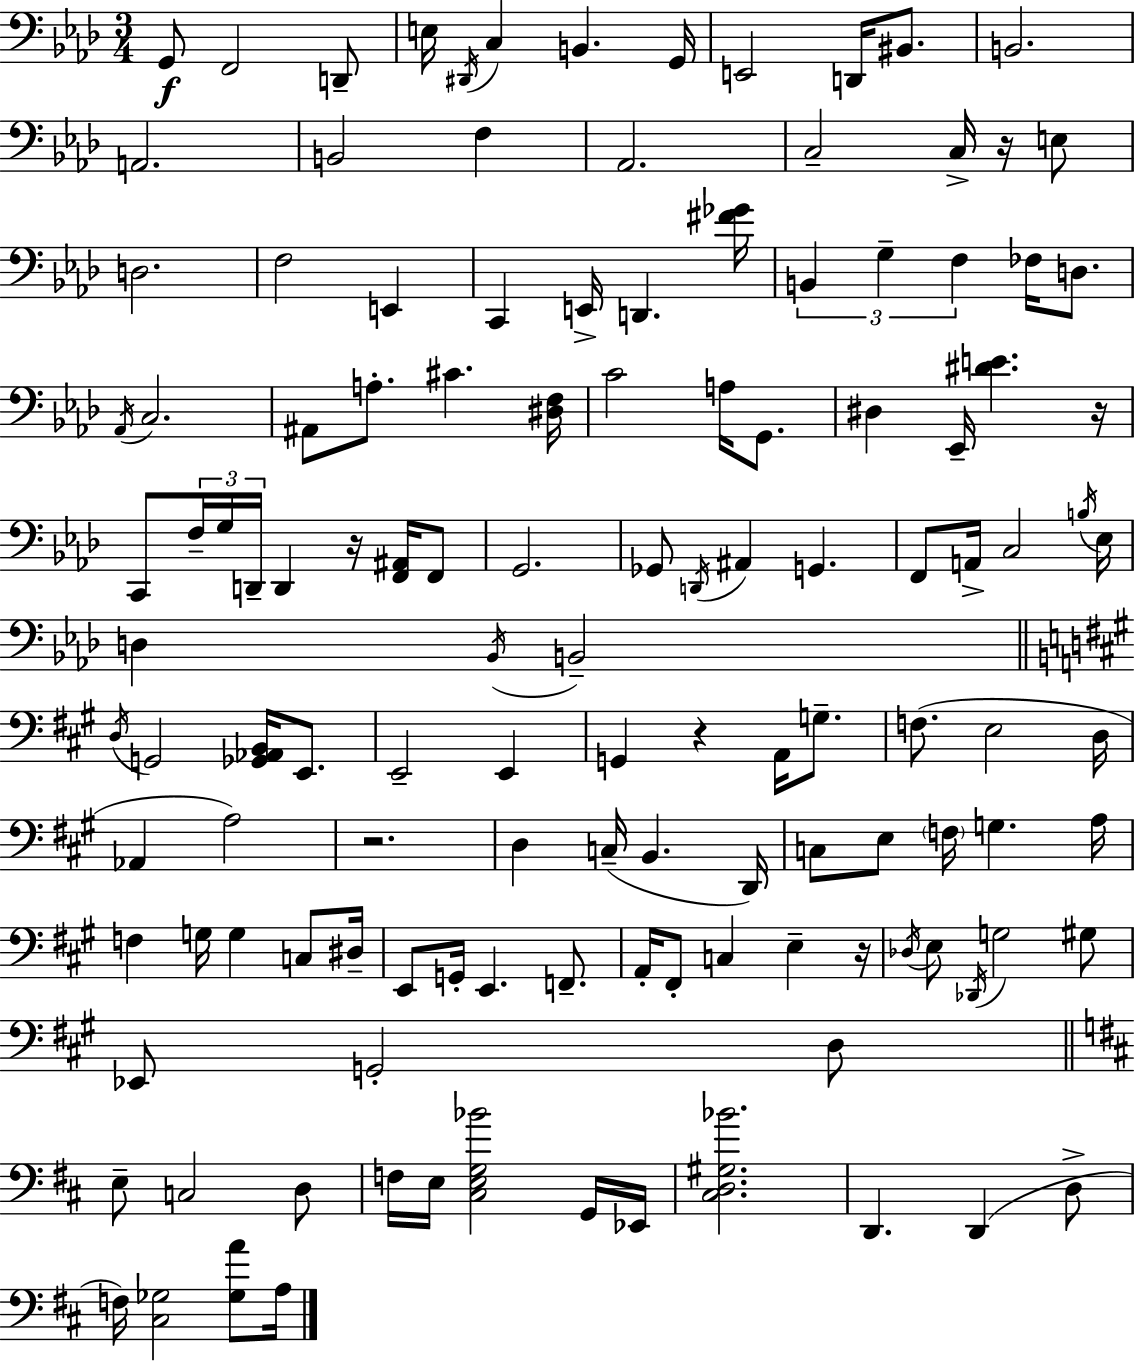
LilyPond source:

{
  \clef bass
  \numericTimeSignature
  \time 3/4
  \key f \minor
  g,8\f f,2 d,8-- | e16 \acciaccatura { dis,16 } c4 b,4. g,16 | e,2 d,16 bis,8. | b,2. | \break a,2. | b,2 f4 | aes,2. | c2-- c16-> r16 e8 | \break d2. | f2 e,4 | c,4 e,16-> d,4. <fis' ges'>16 | \tuplet 3/2 { b,4 g4-- f4 } fes16 d8. | \break \acciaccatura { aes,16 } c2. | ais,8 a8.-. cis'4. <dis f>16 | c'2 a16 g,8. | dis4 ees,16-- <dis' e'>4. r16 | \break c,8 \tuplet 3/2 { f16-- g16 d,16-- } d,4 r16 <f, ais,>16 f,8 | g,2. | ges,8 \acciaccatura { d,16 } ais,4 g,4. | f,8 a,16-> c2 \acciaccatura { b16 } ees16 | \break d4 \acciaccatura { bes,16 } b,2-- | \bar "||" \break \key a \major \acciaccatura { d16 } g,2 <ges, aes, b,>16 e,8. | e,2-- e,4 | g,4 r4 a,16 g8.-- | f8.( e2 d16 | \break aes,4 a2) | r2. | d4 c16--( b,4. d,16) | c8 e8 \parenthesize f16 g4. a16 | \break f4 g16 g4 c8 dis16-- | e,8 g,16-. e,4. f,8.-- | a,16-. fis,8-. c4 e4-- r16 | \acciaccatura { des16 } e8 \acciaccatura { des,16 } g2 gis8 | \break ees,8 g,2-. d8 | \bar "||" \break \key b \minor e8-- c2 d8 | f16 e16 <cis e g bes'>2 g,16 ees,16 | <cis d gis bes'>2. | d,4. d,4( d8-> | \break f16) <cis ges>2 <ges a'>8 a16 | \bar "|."
}